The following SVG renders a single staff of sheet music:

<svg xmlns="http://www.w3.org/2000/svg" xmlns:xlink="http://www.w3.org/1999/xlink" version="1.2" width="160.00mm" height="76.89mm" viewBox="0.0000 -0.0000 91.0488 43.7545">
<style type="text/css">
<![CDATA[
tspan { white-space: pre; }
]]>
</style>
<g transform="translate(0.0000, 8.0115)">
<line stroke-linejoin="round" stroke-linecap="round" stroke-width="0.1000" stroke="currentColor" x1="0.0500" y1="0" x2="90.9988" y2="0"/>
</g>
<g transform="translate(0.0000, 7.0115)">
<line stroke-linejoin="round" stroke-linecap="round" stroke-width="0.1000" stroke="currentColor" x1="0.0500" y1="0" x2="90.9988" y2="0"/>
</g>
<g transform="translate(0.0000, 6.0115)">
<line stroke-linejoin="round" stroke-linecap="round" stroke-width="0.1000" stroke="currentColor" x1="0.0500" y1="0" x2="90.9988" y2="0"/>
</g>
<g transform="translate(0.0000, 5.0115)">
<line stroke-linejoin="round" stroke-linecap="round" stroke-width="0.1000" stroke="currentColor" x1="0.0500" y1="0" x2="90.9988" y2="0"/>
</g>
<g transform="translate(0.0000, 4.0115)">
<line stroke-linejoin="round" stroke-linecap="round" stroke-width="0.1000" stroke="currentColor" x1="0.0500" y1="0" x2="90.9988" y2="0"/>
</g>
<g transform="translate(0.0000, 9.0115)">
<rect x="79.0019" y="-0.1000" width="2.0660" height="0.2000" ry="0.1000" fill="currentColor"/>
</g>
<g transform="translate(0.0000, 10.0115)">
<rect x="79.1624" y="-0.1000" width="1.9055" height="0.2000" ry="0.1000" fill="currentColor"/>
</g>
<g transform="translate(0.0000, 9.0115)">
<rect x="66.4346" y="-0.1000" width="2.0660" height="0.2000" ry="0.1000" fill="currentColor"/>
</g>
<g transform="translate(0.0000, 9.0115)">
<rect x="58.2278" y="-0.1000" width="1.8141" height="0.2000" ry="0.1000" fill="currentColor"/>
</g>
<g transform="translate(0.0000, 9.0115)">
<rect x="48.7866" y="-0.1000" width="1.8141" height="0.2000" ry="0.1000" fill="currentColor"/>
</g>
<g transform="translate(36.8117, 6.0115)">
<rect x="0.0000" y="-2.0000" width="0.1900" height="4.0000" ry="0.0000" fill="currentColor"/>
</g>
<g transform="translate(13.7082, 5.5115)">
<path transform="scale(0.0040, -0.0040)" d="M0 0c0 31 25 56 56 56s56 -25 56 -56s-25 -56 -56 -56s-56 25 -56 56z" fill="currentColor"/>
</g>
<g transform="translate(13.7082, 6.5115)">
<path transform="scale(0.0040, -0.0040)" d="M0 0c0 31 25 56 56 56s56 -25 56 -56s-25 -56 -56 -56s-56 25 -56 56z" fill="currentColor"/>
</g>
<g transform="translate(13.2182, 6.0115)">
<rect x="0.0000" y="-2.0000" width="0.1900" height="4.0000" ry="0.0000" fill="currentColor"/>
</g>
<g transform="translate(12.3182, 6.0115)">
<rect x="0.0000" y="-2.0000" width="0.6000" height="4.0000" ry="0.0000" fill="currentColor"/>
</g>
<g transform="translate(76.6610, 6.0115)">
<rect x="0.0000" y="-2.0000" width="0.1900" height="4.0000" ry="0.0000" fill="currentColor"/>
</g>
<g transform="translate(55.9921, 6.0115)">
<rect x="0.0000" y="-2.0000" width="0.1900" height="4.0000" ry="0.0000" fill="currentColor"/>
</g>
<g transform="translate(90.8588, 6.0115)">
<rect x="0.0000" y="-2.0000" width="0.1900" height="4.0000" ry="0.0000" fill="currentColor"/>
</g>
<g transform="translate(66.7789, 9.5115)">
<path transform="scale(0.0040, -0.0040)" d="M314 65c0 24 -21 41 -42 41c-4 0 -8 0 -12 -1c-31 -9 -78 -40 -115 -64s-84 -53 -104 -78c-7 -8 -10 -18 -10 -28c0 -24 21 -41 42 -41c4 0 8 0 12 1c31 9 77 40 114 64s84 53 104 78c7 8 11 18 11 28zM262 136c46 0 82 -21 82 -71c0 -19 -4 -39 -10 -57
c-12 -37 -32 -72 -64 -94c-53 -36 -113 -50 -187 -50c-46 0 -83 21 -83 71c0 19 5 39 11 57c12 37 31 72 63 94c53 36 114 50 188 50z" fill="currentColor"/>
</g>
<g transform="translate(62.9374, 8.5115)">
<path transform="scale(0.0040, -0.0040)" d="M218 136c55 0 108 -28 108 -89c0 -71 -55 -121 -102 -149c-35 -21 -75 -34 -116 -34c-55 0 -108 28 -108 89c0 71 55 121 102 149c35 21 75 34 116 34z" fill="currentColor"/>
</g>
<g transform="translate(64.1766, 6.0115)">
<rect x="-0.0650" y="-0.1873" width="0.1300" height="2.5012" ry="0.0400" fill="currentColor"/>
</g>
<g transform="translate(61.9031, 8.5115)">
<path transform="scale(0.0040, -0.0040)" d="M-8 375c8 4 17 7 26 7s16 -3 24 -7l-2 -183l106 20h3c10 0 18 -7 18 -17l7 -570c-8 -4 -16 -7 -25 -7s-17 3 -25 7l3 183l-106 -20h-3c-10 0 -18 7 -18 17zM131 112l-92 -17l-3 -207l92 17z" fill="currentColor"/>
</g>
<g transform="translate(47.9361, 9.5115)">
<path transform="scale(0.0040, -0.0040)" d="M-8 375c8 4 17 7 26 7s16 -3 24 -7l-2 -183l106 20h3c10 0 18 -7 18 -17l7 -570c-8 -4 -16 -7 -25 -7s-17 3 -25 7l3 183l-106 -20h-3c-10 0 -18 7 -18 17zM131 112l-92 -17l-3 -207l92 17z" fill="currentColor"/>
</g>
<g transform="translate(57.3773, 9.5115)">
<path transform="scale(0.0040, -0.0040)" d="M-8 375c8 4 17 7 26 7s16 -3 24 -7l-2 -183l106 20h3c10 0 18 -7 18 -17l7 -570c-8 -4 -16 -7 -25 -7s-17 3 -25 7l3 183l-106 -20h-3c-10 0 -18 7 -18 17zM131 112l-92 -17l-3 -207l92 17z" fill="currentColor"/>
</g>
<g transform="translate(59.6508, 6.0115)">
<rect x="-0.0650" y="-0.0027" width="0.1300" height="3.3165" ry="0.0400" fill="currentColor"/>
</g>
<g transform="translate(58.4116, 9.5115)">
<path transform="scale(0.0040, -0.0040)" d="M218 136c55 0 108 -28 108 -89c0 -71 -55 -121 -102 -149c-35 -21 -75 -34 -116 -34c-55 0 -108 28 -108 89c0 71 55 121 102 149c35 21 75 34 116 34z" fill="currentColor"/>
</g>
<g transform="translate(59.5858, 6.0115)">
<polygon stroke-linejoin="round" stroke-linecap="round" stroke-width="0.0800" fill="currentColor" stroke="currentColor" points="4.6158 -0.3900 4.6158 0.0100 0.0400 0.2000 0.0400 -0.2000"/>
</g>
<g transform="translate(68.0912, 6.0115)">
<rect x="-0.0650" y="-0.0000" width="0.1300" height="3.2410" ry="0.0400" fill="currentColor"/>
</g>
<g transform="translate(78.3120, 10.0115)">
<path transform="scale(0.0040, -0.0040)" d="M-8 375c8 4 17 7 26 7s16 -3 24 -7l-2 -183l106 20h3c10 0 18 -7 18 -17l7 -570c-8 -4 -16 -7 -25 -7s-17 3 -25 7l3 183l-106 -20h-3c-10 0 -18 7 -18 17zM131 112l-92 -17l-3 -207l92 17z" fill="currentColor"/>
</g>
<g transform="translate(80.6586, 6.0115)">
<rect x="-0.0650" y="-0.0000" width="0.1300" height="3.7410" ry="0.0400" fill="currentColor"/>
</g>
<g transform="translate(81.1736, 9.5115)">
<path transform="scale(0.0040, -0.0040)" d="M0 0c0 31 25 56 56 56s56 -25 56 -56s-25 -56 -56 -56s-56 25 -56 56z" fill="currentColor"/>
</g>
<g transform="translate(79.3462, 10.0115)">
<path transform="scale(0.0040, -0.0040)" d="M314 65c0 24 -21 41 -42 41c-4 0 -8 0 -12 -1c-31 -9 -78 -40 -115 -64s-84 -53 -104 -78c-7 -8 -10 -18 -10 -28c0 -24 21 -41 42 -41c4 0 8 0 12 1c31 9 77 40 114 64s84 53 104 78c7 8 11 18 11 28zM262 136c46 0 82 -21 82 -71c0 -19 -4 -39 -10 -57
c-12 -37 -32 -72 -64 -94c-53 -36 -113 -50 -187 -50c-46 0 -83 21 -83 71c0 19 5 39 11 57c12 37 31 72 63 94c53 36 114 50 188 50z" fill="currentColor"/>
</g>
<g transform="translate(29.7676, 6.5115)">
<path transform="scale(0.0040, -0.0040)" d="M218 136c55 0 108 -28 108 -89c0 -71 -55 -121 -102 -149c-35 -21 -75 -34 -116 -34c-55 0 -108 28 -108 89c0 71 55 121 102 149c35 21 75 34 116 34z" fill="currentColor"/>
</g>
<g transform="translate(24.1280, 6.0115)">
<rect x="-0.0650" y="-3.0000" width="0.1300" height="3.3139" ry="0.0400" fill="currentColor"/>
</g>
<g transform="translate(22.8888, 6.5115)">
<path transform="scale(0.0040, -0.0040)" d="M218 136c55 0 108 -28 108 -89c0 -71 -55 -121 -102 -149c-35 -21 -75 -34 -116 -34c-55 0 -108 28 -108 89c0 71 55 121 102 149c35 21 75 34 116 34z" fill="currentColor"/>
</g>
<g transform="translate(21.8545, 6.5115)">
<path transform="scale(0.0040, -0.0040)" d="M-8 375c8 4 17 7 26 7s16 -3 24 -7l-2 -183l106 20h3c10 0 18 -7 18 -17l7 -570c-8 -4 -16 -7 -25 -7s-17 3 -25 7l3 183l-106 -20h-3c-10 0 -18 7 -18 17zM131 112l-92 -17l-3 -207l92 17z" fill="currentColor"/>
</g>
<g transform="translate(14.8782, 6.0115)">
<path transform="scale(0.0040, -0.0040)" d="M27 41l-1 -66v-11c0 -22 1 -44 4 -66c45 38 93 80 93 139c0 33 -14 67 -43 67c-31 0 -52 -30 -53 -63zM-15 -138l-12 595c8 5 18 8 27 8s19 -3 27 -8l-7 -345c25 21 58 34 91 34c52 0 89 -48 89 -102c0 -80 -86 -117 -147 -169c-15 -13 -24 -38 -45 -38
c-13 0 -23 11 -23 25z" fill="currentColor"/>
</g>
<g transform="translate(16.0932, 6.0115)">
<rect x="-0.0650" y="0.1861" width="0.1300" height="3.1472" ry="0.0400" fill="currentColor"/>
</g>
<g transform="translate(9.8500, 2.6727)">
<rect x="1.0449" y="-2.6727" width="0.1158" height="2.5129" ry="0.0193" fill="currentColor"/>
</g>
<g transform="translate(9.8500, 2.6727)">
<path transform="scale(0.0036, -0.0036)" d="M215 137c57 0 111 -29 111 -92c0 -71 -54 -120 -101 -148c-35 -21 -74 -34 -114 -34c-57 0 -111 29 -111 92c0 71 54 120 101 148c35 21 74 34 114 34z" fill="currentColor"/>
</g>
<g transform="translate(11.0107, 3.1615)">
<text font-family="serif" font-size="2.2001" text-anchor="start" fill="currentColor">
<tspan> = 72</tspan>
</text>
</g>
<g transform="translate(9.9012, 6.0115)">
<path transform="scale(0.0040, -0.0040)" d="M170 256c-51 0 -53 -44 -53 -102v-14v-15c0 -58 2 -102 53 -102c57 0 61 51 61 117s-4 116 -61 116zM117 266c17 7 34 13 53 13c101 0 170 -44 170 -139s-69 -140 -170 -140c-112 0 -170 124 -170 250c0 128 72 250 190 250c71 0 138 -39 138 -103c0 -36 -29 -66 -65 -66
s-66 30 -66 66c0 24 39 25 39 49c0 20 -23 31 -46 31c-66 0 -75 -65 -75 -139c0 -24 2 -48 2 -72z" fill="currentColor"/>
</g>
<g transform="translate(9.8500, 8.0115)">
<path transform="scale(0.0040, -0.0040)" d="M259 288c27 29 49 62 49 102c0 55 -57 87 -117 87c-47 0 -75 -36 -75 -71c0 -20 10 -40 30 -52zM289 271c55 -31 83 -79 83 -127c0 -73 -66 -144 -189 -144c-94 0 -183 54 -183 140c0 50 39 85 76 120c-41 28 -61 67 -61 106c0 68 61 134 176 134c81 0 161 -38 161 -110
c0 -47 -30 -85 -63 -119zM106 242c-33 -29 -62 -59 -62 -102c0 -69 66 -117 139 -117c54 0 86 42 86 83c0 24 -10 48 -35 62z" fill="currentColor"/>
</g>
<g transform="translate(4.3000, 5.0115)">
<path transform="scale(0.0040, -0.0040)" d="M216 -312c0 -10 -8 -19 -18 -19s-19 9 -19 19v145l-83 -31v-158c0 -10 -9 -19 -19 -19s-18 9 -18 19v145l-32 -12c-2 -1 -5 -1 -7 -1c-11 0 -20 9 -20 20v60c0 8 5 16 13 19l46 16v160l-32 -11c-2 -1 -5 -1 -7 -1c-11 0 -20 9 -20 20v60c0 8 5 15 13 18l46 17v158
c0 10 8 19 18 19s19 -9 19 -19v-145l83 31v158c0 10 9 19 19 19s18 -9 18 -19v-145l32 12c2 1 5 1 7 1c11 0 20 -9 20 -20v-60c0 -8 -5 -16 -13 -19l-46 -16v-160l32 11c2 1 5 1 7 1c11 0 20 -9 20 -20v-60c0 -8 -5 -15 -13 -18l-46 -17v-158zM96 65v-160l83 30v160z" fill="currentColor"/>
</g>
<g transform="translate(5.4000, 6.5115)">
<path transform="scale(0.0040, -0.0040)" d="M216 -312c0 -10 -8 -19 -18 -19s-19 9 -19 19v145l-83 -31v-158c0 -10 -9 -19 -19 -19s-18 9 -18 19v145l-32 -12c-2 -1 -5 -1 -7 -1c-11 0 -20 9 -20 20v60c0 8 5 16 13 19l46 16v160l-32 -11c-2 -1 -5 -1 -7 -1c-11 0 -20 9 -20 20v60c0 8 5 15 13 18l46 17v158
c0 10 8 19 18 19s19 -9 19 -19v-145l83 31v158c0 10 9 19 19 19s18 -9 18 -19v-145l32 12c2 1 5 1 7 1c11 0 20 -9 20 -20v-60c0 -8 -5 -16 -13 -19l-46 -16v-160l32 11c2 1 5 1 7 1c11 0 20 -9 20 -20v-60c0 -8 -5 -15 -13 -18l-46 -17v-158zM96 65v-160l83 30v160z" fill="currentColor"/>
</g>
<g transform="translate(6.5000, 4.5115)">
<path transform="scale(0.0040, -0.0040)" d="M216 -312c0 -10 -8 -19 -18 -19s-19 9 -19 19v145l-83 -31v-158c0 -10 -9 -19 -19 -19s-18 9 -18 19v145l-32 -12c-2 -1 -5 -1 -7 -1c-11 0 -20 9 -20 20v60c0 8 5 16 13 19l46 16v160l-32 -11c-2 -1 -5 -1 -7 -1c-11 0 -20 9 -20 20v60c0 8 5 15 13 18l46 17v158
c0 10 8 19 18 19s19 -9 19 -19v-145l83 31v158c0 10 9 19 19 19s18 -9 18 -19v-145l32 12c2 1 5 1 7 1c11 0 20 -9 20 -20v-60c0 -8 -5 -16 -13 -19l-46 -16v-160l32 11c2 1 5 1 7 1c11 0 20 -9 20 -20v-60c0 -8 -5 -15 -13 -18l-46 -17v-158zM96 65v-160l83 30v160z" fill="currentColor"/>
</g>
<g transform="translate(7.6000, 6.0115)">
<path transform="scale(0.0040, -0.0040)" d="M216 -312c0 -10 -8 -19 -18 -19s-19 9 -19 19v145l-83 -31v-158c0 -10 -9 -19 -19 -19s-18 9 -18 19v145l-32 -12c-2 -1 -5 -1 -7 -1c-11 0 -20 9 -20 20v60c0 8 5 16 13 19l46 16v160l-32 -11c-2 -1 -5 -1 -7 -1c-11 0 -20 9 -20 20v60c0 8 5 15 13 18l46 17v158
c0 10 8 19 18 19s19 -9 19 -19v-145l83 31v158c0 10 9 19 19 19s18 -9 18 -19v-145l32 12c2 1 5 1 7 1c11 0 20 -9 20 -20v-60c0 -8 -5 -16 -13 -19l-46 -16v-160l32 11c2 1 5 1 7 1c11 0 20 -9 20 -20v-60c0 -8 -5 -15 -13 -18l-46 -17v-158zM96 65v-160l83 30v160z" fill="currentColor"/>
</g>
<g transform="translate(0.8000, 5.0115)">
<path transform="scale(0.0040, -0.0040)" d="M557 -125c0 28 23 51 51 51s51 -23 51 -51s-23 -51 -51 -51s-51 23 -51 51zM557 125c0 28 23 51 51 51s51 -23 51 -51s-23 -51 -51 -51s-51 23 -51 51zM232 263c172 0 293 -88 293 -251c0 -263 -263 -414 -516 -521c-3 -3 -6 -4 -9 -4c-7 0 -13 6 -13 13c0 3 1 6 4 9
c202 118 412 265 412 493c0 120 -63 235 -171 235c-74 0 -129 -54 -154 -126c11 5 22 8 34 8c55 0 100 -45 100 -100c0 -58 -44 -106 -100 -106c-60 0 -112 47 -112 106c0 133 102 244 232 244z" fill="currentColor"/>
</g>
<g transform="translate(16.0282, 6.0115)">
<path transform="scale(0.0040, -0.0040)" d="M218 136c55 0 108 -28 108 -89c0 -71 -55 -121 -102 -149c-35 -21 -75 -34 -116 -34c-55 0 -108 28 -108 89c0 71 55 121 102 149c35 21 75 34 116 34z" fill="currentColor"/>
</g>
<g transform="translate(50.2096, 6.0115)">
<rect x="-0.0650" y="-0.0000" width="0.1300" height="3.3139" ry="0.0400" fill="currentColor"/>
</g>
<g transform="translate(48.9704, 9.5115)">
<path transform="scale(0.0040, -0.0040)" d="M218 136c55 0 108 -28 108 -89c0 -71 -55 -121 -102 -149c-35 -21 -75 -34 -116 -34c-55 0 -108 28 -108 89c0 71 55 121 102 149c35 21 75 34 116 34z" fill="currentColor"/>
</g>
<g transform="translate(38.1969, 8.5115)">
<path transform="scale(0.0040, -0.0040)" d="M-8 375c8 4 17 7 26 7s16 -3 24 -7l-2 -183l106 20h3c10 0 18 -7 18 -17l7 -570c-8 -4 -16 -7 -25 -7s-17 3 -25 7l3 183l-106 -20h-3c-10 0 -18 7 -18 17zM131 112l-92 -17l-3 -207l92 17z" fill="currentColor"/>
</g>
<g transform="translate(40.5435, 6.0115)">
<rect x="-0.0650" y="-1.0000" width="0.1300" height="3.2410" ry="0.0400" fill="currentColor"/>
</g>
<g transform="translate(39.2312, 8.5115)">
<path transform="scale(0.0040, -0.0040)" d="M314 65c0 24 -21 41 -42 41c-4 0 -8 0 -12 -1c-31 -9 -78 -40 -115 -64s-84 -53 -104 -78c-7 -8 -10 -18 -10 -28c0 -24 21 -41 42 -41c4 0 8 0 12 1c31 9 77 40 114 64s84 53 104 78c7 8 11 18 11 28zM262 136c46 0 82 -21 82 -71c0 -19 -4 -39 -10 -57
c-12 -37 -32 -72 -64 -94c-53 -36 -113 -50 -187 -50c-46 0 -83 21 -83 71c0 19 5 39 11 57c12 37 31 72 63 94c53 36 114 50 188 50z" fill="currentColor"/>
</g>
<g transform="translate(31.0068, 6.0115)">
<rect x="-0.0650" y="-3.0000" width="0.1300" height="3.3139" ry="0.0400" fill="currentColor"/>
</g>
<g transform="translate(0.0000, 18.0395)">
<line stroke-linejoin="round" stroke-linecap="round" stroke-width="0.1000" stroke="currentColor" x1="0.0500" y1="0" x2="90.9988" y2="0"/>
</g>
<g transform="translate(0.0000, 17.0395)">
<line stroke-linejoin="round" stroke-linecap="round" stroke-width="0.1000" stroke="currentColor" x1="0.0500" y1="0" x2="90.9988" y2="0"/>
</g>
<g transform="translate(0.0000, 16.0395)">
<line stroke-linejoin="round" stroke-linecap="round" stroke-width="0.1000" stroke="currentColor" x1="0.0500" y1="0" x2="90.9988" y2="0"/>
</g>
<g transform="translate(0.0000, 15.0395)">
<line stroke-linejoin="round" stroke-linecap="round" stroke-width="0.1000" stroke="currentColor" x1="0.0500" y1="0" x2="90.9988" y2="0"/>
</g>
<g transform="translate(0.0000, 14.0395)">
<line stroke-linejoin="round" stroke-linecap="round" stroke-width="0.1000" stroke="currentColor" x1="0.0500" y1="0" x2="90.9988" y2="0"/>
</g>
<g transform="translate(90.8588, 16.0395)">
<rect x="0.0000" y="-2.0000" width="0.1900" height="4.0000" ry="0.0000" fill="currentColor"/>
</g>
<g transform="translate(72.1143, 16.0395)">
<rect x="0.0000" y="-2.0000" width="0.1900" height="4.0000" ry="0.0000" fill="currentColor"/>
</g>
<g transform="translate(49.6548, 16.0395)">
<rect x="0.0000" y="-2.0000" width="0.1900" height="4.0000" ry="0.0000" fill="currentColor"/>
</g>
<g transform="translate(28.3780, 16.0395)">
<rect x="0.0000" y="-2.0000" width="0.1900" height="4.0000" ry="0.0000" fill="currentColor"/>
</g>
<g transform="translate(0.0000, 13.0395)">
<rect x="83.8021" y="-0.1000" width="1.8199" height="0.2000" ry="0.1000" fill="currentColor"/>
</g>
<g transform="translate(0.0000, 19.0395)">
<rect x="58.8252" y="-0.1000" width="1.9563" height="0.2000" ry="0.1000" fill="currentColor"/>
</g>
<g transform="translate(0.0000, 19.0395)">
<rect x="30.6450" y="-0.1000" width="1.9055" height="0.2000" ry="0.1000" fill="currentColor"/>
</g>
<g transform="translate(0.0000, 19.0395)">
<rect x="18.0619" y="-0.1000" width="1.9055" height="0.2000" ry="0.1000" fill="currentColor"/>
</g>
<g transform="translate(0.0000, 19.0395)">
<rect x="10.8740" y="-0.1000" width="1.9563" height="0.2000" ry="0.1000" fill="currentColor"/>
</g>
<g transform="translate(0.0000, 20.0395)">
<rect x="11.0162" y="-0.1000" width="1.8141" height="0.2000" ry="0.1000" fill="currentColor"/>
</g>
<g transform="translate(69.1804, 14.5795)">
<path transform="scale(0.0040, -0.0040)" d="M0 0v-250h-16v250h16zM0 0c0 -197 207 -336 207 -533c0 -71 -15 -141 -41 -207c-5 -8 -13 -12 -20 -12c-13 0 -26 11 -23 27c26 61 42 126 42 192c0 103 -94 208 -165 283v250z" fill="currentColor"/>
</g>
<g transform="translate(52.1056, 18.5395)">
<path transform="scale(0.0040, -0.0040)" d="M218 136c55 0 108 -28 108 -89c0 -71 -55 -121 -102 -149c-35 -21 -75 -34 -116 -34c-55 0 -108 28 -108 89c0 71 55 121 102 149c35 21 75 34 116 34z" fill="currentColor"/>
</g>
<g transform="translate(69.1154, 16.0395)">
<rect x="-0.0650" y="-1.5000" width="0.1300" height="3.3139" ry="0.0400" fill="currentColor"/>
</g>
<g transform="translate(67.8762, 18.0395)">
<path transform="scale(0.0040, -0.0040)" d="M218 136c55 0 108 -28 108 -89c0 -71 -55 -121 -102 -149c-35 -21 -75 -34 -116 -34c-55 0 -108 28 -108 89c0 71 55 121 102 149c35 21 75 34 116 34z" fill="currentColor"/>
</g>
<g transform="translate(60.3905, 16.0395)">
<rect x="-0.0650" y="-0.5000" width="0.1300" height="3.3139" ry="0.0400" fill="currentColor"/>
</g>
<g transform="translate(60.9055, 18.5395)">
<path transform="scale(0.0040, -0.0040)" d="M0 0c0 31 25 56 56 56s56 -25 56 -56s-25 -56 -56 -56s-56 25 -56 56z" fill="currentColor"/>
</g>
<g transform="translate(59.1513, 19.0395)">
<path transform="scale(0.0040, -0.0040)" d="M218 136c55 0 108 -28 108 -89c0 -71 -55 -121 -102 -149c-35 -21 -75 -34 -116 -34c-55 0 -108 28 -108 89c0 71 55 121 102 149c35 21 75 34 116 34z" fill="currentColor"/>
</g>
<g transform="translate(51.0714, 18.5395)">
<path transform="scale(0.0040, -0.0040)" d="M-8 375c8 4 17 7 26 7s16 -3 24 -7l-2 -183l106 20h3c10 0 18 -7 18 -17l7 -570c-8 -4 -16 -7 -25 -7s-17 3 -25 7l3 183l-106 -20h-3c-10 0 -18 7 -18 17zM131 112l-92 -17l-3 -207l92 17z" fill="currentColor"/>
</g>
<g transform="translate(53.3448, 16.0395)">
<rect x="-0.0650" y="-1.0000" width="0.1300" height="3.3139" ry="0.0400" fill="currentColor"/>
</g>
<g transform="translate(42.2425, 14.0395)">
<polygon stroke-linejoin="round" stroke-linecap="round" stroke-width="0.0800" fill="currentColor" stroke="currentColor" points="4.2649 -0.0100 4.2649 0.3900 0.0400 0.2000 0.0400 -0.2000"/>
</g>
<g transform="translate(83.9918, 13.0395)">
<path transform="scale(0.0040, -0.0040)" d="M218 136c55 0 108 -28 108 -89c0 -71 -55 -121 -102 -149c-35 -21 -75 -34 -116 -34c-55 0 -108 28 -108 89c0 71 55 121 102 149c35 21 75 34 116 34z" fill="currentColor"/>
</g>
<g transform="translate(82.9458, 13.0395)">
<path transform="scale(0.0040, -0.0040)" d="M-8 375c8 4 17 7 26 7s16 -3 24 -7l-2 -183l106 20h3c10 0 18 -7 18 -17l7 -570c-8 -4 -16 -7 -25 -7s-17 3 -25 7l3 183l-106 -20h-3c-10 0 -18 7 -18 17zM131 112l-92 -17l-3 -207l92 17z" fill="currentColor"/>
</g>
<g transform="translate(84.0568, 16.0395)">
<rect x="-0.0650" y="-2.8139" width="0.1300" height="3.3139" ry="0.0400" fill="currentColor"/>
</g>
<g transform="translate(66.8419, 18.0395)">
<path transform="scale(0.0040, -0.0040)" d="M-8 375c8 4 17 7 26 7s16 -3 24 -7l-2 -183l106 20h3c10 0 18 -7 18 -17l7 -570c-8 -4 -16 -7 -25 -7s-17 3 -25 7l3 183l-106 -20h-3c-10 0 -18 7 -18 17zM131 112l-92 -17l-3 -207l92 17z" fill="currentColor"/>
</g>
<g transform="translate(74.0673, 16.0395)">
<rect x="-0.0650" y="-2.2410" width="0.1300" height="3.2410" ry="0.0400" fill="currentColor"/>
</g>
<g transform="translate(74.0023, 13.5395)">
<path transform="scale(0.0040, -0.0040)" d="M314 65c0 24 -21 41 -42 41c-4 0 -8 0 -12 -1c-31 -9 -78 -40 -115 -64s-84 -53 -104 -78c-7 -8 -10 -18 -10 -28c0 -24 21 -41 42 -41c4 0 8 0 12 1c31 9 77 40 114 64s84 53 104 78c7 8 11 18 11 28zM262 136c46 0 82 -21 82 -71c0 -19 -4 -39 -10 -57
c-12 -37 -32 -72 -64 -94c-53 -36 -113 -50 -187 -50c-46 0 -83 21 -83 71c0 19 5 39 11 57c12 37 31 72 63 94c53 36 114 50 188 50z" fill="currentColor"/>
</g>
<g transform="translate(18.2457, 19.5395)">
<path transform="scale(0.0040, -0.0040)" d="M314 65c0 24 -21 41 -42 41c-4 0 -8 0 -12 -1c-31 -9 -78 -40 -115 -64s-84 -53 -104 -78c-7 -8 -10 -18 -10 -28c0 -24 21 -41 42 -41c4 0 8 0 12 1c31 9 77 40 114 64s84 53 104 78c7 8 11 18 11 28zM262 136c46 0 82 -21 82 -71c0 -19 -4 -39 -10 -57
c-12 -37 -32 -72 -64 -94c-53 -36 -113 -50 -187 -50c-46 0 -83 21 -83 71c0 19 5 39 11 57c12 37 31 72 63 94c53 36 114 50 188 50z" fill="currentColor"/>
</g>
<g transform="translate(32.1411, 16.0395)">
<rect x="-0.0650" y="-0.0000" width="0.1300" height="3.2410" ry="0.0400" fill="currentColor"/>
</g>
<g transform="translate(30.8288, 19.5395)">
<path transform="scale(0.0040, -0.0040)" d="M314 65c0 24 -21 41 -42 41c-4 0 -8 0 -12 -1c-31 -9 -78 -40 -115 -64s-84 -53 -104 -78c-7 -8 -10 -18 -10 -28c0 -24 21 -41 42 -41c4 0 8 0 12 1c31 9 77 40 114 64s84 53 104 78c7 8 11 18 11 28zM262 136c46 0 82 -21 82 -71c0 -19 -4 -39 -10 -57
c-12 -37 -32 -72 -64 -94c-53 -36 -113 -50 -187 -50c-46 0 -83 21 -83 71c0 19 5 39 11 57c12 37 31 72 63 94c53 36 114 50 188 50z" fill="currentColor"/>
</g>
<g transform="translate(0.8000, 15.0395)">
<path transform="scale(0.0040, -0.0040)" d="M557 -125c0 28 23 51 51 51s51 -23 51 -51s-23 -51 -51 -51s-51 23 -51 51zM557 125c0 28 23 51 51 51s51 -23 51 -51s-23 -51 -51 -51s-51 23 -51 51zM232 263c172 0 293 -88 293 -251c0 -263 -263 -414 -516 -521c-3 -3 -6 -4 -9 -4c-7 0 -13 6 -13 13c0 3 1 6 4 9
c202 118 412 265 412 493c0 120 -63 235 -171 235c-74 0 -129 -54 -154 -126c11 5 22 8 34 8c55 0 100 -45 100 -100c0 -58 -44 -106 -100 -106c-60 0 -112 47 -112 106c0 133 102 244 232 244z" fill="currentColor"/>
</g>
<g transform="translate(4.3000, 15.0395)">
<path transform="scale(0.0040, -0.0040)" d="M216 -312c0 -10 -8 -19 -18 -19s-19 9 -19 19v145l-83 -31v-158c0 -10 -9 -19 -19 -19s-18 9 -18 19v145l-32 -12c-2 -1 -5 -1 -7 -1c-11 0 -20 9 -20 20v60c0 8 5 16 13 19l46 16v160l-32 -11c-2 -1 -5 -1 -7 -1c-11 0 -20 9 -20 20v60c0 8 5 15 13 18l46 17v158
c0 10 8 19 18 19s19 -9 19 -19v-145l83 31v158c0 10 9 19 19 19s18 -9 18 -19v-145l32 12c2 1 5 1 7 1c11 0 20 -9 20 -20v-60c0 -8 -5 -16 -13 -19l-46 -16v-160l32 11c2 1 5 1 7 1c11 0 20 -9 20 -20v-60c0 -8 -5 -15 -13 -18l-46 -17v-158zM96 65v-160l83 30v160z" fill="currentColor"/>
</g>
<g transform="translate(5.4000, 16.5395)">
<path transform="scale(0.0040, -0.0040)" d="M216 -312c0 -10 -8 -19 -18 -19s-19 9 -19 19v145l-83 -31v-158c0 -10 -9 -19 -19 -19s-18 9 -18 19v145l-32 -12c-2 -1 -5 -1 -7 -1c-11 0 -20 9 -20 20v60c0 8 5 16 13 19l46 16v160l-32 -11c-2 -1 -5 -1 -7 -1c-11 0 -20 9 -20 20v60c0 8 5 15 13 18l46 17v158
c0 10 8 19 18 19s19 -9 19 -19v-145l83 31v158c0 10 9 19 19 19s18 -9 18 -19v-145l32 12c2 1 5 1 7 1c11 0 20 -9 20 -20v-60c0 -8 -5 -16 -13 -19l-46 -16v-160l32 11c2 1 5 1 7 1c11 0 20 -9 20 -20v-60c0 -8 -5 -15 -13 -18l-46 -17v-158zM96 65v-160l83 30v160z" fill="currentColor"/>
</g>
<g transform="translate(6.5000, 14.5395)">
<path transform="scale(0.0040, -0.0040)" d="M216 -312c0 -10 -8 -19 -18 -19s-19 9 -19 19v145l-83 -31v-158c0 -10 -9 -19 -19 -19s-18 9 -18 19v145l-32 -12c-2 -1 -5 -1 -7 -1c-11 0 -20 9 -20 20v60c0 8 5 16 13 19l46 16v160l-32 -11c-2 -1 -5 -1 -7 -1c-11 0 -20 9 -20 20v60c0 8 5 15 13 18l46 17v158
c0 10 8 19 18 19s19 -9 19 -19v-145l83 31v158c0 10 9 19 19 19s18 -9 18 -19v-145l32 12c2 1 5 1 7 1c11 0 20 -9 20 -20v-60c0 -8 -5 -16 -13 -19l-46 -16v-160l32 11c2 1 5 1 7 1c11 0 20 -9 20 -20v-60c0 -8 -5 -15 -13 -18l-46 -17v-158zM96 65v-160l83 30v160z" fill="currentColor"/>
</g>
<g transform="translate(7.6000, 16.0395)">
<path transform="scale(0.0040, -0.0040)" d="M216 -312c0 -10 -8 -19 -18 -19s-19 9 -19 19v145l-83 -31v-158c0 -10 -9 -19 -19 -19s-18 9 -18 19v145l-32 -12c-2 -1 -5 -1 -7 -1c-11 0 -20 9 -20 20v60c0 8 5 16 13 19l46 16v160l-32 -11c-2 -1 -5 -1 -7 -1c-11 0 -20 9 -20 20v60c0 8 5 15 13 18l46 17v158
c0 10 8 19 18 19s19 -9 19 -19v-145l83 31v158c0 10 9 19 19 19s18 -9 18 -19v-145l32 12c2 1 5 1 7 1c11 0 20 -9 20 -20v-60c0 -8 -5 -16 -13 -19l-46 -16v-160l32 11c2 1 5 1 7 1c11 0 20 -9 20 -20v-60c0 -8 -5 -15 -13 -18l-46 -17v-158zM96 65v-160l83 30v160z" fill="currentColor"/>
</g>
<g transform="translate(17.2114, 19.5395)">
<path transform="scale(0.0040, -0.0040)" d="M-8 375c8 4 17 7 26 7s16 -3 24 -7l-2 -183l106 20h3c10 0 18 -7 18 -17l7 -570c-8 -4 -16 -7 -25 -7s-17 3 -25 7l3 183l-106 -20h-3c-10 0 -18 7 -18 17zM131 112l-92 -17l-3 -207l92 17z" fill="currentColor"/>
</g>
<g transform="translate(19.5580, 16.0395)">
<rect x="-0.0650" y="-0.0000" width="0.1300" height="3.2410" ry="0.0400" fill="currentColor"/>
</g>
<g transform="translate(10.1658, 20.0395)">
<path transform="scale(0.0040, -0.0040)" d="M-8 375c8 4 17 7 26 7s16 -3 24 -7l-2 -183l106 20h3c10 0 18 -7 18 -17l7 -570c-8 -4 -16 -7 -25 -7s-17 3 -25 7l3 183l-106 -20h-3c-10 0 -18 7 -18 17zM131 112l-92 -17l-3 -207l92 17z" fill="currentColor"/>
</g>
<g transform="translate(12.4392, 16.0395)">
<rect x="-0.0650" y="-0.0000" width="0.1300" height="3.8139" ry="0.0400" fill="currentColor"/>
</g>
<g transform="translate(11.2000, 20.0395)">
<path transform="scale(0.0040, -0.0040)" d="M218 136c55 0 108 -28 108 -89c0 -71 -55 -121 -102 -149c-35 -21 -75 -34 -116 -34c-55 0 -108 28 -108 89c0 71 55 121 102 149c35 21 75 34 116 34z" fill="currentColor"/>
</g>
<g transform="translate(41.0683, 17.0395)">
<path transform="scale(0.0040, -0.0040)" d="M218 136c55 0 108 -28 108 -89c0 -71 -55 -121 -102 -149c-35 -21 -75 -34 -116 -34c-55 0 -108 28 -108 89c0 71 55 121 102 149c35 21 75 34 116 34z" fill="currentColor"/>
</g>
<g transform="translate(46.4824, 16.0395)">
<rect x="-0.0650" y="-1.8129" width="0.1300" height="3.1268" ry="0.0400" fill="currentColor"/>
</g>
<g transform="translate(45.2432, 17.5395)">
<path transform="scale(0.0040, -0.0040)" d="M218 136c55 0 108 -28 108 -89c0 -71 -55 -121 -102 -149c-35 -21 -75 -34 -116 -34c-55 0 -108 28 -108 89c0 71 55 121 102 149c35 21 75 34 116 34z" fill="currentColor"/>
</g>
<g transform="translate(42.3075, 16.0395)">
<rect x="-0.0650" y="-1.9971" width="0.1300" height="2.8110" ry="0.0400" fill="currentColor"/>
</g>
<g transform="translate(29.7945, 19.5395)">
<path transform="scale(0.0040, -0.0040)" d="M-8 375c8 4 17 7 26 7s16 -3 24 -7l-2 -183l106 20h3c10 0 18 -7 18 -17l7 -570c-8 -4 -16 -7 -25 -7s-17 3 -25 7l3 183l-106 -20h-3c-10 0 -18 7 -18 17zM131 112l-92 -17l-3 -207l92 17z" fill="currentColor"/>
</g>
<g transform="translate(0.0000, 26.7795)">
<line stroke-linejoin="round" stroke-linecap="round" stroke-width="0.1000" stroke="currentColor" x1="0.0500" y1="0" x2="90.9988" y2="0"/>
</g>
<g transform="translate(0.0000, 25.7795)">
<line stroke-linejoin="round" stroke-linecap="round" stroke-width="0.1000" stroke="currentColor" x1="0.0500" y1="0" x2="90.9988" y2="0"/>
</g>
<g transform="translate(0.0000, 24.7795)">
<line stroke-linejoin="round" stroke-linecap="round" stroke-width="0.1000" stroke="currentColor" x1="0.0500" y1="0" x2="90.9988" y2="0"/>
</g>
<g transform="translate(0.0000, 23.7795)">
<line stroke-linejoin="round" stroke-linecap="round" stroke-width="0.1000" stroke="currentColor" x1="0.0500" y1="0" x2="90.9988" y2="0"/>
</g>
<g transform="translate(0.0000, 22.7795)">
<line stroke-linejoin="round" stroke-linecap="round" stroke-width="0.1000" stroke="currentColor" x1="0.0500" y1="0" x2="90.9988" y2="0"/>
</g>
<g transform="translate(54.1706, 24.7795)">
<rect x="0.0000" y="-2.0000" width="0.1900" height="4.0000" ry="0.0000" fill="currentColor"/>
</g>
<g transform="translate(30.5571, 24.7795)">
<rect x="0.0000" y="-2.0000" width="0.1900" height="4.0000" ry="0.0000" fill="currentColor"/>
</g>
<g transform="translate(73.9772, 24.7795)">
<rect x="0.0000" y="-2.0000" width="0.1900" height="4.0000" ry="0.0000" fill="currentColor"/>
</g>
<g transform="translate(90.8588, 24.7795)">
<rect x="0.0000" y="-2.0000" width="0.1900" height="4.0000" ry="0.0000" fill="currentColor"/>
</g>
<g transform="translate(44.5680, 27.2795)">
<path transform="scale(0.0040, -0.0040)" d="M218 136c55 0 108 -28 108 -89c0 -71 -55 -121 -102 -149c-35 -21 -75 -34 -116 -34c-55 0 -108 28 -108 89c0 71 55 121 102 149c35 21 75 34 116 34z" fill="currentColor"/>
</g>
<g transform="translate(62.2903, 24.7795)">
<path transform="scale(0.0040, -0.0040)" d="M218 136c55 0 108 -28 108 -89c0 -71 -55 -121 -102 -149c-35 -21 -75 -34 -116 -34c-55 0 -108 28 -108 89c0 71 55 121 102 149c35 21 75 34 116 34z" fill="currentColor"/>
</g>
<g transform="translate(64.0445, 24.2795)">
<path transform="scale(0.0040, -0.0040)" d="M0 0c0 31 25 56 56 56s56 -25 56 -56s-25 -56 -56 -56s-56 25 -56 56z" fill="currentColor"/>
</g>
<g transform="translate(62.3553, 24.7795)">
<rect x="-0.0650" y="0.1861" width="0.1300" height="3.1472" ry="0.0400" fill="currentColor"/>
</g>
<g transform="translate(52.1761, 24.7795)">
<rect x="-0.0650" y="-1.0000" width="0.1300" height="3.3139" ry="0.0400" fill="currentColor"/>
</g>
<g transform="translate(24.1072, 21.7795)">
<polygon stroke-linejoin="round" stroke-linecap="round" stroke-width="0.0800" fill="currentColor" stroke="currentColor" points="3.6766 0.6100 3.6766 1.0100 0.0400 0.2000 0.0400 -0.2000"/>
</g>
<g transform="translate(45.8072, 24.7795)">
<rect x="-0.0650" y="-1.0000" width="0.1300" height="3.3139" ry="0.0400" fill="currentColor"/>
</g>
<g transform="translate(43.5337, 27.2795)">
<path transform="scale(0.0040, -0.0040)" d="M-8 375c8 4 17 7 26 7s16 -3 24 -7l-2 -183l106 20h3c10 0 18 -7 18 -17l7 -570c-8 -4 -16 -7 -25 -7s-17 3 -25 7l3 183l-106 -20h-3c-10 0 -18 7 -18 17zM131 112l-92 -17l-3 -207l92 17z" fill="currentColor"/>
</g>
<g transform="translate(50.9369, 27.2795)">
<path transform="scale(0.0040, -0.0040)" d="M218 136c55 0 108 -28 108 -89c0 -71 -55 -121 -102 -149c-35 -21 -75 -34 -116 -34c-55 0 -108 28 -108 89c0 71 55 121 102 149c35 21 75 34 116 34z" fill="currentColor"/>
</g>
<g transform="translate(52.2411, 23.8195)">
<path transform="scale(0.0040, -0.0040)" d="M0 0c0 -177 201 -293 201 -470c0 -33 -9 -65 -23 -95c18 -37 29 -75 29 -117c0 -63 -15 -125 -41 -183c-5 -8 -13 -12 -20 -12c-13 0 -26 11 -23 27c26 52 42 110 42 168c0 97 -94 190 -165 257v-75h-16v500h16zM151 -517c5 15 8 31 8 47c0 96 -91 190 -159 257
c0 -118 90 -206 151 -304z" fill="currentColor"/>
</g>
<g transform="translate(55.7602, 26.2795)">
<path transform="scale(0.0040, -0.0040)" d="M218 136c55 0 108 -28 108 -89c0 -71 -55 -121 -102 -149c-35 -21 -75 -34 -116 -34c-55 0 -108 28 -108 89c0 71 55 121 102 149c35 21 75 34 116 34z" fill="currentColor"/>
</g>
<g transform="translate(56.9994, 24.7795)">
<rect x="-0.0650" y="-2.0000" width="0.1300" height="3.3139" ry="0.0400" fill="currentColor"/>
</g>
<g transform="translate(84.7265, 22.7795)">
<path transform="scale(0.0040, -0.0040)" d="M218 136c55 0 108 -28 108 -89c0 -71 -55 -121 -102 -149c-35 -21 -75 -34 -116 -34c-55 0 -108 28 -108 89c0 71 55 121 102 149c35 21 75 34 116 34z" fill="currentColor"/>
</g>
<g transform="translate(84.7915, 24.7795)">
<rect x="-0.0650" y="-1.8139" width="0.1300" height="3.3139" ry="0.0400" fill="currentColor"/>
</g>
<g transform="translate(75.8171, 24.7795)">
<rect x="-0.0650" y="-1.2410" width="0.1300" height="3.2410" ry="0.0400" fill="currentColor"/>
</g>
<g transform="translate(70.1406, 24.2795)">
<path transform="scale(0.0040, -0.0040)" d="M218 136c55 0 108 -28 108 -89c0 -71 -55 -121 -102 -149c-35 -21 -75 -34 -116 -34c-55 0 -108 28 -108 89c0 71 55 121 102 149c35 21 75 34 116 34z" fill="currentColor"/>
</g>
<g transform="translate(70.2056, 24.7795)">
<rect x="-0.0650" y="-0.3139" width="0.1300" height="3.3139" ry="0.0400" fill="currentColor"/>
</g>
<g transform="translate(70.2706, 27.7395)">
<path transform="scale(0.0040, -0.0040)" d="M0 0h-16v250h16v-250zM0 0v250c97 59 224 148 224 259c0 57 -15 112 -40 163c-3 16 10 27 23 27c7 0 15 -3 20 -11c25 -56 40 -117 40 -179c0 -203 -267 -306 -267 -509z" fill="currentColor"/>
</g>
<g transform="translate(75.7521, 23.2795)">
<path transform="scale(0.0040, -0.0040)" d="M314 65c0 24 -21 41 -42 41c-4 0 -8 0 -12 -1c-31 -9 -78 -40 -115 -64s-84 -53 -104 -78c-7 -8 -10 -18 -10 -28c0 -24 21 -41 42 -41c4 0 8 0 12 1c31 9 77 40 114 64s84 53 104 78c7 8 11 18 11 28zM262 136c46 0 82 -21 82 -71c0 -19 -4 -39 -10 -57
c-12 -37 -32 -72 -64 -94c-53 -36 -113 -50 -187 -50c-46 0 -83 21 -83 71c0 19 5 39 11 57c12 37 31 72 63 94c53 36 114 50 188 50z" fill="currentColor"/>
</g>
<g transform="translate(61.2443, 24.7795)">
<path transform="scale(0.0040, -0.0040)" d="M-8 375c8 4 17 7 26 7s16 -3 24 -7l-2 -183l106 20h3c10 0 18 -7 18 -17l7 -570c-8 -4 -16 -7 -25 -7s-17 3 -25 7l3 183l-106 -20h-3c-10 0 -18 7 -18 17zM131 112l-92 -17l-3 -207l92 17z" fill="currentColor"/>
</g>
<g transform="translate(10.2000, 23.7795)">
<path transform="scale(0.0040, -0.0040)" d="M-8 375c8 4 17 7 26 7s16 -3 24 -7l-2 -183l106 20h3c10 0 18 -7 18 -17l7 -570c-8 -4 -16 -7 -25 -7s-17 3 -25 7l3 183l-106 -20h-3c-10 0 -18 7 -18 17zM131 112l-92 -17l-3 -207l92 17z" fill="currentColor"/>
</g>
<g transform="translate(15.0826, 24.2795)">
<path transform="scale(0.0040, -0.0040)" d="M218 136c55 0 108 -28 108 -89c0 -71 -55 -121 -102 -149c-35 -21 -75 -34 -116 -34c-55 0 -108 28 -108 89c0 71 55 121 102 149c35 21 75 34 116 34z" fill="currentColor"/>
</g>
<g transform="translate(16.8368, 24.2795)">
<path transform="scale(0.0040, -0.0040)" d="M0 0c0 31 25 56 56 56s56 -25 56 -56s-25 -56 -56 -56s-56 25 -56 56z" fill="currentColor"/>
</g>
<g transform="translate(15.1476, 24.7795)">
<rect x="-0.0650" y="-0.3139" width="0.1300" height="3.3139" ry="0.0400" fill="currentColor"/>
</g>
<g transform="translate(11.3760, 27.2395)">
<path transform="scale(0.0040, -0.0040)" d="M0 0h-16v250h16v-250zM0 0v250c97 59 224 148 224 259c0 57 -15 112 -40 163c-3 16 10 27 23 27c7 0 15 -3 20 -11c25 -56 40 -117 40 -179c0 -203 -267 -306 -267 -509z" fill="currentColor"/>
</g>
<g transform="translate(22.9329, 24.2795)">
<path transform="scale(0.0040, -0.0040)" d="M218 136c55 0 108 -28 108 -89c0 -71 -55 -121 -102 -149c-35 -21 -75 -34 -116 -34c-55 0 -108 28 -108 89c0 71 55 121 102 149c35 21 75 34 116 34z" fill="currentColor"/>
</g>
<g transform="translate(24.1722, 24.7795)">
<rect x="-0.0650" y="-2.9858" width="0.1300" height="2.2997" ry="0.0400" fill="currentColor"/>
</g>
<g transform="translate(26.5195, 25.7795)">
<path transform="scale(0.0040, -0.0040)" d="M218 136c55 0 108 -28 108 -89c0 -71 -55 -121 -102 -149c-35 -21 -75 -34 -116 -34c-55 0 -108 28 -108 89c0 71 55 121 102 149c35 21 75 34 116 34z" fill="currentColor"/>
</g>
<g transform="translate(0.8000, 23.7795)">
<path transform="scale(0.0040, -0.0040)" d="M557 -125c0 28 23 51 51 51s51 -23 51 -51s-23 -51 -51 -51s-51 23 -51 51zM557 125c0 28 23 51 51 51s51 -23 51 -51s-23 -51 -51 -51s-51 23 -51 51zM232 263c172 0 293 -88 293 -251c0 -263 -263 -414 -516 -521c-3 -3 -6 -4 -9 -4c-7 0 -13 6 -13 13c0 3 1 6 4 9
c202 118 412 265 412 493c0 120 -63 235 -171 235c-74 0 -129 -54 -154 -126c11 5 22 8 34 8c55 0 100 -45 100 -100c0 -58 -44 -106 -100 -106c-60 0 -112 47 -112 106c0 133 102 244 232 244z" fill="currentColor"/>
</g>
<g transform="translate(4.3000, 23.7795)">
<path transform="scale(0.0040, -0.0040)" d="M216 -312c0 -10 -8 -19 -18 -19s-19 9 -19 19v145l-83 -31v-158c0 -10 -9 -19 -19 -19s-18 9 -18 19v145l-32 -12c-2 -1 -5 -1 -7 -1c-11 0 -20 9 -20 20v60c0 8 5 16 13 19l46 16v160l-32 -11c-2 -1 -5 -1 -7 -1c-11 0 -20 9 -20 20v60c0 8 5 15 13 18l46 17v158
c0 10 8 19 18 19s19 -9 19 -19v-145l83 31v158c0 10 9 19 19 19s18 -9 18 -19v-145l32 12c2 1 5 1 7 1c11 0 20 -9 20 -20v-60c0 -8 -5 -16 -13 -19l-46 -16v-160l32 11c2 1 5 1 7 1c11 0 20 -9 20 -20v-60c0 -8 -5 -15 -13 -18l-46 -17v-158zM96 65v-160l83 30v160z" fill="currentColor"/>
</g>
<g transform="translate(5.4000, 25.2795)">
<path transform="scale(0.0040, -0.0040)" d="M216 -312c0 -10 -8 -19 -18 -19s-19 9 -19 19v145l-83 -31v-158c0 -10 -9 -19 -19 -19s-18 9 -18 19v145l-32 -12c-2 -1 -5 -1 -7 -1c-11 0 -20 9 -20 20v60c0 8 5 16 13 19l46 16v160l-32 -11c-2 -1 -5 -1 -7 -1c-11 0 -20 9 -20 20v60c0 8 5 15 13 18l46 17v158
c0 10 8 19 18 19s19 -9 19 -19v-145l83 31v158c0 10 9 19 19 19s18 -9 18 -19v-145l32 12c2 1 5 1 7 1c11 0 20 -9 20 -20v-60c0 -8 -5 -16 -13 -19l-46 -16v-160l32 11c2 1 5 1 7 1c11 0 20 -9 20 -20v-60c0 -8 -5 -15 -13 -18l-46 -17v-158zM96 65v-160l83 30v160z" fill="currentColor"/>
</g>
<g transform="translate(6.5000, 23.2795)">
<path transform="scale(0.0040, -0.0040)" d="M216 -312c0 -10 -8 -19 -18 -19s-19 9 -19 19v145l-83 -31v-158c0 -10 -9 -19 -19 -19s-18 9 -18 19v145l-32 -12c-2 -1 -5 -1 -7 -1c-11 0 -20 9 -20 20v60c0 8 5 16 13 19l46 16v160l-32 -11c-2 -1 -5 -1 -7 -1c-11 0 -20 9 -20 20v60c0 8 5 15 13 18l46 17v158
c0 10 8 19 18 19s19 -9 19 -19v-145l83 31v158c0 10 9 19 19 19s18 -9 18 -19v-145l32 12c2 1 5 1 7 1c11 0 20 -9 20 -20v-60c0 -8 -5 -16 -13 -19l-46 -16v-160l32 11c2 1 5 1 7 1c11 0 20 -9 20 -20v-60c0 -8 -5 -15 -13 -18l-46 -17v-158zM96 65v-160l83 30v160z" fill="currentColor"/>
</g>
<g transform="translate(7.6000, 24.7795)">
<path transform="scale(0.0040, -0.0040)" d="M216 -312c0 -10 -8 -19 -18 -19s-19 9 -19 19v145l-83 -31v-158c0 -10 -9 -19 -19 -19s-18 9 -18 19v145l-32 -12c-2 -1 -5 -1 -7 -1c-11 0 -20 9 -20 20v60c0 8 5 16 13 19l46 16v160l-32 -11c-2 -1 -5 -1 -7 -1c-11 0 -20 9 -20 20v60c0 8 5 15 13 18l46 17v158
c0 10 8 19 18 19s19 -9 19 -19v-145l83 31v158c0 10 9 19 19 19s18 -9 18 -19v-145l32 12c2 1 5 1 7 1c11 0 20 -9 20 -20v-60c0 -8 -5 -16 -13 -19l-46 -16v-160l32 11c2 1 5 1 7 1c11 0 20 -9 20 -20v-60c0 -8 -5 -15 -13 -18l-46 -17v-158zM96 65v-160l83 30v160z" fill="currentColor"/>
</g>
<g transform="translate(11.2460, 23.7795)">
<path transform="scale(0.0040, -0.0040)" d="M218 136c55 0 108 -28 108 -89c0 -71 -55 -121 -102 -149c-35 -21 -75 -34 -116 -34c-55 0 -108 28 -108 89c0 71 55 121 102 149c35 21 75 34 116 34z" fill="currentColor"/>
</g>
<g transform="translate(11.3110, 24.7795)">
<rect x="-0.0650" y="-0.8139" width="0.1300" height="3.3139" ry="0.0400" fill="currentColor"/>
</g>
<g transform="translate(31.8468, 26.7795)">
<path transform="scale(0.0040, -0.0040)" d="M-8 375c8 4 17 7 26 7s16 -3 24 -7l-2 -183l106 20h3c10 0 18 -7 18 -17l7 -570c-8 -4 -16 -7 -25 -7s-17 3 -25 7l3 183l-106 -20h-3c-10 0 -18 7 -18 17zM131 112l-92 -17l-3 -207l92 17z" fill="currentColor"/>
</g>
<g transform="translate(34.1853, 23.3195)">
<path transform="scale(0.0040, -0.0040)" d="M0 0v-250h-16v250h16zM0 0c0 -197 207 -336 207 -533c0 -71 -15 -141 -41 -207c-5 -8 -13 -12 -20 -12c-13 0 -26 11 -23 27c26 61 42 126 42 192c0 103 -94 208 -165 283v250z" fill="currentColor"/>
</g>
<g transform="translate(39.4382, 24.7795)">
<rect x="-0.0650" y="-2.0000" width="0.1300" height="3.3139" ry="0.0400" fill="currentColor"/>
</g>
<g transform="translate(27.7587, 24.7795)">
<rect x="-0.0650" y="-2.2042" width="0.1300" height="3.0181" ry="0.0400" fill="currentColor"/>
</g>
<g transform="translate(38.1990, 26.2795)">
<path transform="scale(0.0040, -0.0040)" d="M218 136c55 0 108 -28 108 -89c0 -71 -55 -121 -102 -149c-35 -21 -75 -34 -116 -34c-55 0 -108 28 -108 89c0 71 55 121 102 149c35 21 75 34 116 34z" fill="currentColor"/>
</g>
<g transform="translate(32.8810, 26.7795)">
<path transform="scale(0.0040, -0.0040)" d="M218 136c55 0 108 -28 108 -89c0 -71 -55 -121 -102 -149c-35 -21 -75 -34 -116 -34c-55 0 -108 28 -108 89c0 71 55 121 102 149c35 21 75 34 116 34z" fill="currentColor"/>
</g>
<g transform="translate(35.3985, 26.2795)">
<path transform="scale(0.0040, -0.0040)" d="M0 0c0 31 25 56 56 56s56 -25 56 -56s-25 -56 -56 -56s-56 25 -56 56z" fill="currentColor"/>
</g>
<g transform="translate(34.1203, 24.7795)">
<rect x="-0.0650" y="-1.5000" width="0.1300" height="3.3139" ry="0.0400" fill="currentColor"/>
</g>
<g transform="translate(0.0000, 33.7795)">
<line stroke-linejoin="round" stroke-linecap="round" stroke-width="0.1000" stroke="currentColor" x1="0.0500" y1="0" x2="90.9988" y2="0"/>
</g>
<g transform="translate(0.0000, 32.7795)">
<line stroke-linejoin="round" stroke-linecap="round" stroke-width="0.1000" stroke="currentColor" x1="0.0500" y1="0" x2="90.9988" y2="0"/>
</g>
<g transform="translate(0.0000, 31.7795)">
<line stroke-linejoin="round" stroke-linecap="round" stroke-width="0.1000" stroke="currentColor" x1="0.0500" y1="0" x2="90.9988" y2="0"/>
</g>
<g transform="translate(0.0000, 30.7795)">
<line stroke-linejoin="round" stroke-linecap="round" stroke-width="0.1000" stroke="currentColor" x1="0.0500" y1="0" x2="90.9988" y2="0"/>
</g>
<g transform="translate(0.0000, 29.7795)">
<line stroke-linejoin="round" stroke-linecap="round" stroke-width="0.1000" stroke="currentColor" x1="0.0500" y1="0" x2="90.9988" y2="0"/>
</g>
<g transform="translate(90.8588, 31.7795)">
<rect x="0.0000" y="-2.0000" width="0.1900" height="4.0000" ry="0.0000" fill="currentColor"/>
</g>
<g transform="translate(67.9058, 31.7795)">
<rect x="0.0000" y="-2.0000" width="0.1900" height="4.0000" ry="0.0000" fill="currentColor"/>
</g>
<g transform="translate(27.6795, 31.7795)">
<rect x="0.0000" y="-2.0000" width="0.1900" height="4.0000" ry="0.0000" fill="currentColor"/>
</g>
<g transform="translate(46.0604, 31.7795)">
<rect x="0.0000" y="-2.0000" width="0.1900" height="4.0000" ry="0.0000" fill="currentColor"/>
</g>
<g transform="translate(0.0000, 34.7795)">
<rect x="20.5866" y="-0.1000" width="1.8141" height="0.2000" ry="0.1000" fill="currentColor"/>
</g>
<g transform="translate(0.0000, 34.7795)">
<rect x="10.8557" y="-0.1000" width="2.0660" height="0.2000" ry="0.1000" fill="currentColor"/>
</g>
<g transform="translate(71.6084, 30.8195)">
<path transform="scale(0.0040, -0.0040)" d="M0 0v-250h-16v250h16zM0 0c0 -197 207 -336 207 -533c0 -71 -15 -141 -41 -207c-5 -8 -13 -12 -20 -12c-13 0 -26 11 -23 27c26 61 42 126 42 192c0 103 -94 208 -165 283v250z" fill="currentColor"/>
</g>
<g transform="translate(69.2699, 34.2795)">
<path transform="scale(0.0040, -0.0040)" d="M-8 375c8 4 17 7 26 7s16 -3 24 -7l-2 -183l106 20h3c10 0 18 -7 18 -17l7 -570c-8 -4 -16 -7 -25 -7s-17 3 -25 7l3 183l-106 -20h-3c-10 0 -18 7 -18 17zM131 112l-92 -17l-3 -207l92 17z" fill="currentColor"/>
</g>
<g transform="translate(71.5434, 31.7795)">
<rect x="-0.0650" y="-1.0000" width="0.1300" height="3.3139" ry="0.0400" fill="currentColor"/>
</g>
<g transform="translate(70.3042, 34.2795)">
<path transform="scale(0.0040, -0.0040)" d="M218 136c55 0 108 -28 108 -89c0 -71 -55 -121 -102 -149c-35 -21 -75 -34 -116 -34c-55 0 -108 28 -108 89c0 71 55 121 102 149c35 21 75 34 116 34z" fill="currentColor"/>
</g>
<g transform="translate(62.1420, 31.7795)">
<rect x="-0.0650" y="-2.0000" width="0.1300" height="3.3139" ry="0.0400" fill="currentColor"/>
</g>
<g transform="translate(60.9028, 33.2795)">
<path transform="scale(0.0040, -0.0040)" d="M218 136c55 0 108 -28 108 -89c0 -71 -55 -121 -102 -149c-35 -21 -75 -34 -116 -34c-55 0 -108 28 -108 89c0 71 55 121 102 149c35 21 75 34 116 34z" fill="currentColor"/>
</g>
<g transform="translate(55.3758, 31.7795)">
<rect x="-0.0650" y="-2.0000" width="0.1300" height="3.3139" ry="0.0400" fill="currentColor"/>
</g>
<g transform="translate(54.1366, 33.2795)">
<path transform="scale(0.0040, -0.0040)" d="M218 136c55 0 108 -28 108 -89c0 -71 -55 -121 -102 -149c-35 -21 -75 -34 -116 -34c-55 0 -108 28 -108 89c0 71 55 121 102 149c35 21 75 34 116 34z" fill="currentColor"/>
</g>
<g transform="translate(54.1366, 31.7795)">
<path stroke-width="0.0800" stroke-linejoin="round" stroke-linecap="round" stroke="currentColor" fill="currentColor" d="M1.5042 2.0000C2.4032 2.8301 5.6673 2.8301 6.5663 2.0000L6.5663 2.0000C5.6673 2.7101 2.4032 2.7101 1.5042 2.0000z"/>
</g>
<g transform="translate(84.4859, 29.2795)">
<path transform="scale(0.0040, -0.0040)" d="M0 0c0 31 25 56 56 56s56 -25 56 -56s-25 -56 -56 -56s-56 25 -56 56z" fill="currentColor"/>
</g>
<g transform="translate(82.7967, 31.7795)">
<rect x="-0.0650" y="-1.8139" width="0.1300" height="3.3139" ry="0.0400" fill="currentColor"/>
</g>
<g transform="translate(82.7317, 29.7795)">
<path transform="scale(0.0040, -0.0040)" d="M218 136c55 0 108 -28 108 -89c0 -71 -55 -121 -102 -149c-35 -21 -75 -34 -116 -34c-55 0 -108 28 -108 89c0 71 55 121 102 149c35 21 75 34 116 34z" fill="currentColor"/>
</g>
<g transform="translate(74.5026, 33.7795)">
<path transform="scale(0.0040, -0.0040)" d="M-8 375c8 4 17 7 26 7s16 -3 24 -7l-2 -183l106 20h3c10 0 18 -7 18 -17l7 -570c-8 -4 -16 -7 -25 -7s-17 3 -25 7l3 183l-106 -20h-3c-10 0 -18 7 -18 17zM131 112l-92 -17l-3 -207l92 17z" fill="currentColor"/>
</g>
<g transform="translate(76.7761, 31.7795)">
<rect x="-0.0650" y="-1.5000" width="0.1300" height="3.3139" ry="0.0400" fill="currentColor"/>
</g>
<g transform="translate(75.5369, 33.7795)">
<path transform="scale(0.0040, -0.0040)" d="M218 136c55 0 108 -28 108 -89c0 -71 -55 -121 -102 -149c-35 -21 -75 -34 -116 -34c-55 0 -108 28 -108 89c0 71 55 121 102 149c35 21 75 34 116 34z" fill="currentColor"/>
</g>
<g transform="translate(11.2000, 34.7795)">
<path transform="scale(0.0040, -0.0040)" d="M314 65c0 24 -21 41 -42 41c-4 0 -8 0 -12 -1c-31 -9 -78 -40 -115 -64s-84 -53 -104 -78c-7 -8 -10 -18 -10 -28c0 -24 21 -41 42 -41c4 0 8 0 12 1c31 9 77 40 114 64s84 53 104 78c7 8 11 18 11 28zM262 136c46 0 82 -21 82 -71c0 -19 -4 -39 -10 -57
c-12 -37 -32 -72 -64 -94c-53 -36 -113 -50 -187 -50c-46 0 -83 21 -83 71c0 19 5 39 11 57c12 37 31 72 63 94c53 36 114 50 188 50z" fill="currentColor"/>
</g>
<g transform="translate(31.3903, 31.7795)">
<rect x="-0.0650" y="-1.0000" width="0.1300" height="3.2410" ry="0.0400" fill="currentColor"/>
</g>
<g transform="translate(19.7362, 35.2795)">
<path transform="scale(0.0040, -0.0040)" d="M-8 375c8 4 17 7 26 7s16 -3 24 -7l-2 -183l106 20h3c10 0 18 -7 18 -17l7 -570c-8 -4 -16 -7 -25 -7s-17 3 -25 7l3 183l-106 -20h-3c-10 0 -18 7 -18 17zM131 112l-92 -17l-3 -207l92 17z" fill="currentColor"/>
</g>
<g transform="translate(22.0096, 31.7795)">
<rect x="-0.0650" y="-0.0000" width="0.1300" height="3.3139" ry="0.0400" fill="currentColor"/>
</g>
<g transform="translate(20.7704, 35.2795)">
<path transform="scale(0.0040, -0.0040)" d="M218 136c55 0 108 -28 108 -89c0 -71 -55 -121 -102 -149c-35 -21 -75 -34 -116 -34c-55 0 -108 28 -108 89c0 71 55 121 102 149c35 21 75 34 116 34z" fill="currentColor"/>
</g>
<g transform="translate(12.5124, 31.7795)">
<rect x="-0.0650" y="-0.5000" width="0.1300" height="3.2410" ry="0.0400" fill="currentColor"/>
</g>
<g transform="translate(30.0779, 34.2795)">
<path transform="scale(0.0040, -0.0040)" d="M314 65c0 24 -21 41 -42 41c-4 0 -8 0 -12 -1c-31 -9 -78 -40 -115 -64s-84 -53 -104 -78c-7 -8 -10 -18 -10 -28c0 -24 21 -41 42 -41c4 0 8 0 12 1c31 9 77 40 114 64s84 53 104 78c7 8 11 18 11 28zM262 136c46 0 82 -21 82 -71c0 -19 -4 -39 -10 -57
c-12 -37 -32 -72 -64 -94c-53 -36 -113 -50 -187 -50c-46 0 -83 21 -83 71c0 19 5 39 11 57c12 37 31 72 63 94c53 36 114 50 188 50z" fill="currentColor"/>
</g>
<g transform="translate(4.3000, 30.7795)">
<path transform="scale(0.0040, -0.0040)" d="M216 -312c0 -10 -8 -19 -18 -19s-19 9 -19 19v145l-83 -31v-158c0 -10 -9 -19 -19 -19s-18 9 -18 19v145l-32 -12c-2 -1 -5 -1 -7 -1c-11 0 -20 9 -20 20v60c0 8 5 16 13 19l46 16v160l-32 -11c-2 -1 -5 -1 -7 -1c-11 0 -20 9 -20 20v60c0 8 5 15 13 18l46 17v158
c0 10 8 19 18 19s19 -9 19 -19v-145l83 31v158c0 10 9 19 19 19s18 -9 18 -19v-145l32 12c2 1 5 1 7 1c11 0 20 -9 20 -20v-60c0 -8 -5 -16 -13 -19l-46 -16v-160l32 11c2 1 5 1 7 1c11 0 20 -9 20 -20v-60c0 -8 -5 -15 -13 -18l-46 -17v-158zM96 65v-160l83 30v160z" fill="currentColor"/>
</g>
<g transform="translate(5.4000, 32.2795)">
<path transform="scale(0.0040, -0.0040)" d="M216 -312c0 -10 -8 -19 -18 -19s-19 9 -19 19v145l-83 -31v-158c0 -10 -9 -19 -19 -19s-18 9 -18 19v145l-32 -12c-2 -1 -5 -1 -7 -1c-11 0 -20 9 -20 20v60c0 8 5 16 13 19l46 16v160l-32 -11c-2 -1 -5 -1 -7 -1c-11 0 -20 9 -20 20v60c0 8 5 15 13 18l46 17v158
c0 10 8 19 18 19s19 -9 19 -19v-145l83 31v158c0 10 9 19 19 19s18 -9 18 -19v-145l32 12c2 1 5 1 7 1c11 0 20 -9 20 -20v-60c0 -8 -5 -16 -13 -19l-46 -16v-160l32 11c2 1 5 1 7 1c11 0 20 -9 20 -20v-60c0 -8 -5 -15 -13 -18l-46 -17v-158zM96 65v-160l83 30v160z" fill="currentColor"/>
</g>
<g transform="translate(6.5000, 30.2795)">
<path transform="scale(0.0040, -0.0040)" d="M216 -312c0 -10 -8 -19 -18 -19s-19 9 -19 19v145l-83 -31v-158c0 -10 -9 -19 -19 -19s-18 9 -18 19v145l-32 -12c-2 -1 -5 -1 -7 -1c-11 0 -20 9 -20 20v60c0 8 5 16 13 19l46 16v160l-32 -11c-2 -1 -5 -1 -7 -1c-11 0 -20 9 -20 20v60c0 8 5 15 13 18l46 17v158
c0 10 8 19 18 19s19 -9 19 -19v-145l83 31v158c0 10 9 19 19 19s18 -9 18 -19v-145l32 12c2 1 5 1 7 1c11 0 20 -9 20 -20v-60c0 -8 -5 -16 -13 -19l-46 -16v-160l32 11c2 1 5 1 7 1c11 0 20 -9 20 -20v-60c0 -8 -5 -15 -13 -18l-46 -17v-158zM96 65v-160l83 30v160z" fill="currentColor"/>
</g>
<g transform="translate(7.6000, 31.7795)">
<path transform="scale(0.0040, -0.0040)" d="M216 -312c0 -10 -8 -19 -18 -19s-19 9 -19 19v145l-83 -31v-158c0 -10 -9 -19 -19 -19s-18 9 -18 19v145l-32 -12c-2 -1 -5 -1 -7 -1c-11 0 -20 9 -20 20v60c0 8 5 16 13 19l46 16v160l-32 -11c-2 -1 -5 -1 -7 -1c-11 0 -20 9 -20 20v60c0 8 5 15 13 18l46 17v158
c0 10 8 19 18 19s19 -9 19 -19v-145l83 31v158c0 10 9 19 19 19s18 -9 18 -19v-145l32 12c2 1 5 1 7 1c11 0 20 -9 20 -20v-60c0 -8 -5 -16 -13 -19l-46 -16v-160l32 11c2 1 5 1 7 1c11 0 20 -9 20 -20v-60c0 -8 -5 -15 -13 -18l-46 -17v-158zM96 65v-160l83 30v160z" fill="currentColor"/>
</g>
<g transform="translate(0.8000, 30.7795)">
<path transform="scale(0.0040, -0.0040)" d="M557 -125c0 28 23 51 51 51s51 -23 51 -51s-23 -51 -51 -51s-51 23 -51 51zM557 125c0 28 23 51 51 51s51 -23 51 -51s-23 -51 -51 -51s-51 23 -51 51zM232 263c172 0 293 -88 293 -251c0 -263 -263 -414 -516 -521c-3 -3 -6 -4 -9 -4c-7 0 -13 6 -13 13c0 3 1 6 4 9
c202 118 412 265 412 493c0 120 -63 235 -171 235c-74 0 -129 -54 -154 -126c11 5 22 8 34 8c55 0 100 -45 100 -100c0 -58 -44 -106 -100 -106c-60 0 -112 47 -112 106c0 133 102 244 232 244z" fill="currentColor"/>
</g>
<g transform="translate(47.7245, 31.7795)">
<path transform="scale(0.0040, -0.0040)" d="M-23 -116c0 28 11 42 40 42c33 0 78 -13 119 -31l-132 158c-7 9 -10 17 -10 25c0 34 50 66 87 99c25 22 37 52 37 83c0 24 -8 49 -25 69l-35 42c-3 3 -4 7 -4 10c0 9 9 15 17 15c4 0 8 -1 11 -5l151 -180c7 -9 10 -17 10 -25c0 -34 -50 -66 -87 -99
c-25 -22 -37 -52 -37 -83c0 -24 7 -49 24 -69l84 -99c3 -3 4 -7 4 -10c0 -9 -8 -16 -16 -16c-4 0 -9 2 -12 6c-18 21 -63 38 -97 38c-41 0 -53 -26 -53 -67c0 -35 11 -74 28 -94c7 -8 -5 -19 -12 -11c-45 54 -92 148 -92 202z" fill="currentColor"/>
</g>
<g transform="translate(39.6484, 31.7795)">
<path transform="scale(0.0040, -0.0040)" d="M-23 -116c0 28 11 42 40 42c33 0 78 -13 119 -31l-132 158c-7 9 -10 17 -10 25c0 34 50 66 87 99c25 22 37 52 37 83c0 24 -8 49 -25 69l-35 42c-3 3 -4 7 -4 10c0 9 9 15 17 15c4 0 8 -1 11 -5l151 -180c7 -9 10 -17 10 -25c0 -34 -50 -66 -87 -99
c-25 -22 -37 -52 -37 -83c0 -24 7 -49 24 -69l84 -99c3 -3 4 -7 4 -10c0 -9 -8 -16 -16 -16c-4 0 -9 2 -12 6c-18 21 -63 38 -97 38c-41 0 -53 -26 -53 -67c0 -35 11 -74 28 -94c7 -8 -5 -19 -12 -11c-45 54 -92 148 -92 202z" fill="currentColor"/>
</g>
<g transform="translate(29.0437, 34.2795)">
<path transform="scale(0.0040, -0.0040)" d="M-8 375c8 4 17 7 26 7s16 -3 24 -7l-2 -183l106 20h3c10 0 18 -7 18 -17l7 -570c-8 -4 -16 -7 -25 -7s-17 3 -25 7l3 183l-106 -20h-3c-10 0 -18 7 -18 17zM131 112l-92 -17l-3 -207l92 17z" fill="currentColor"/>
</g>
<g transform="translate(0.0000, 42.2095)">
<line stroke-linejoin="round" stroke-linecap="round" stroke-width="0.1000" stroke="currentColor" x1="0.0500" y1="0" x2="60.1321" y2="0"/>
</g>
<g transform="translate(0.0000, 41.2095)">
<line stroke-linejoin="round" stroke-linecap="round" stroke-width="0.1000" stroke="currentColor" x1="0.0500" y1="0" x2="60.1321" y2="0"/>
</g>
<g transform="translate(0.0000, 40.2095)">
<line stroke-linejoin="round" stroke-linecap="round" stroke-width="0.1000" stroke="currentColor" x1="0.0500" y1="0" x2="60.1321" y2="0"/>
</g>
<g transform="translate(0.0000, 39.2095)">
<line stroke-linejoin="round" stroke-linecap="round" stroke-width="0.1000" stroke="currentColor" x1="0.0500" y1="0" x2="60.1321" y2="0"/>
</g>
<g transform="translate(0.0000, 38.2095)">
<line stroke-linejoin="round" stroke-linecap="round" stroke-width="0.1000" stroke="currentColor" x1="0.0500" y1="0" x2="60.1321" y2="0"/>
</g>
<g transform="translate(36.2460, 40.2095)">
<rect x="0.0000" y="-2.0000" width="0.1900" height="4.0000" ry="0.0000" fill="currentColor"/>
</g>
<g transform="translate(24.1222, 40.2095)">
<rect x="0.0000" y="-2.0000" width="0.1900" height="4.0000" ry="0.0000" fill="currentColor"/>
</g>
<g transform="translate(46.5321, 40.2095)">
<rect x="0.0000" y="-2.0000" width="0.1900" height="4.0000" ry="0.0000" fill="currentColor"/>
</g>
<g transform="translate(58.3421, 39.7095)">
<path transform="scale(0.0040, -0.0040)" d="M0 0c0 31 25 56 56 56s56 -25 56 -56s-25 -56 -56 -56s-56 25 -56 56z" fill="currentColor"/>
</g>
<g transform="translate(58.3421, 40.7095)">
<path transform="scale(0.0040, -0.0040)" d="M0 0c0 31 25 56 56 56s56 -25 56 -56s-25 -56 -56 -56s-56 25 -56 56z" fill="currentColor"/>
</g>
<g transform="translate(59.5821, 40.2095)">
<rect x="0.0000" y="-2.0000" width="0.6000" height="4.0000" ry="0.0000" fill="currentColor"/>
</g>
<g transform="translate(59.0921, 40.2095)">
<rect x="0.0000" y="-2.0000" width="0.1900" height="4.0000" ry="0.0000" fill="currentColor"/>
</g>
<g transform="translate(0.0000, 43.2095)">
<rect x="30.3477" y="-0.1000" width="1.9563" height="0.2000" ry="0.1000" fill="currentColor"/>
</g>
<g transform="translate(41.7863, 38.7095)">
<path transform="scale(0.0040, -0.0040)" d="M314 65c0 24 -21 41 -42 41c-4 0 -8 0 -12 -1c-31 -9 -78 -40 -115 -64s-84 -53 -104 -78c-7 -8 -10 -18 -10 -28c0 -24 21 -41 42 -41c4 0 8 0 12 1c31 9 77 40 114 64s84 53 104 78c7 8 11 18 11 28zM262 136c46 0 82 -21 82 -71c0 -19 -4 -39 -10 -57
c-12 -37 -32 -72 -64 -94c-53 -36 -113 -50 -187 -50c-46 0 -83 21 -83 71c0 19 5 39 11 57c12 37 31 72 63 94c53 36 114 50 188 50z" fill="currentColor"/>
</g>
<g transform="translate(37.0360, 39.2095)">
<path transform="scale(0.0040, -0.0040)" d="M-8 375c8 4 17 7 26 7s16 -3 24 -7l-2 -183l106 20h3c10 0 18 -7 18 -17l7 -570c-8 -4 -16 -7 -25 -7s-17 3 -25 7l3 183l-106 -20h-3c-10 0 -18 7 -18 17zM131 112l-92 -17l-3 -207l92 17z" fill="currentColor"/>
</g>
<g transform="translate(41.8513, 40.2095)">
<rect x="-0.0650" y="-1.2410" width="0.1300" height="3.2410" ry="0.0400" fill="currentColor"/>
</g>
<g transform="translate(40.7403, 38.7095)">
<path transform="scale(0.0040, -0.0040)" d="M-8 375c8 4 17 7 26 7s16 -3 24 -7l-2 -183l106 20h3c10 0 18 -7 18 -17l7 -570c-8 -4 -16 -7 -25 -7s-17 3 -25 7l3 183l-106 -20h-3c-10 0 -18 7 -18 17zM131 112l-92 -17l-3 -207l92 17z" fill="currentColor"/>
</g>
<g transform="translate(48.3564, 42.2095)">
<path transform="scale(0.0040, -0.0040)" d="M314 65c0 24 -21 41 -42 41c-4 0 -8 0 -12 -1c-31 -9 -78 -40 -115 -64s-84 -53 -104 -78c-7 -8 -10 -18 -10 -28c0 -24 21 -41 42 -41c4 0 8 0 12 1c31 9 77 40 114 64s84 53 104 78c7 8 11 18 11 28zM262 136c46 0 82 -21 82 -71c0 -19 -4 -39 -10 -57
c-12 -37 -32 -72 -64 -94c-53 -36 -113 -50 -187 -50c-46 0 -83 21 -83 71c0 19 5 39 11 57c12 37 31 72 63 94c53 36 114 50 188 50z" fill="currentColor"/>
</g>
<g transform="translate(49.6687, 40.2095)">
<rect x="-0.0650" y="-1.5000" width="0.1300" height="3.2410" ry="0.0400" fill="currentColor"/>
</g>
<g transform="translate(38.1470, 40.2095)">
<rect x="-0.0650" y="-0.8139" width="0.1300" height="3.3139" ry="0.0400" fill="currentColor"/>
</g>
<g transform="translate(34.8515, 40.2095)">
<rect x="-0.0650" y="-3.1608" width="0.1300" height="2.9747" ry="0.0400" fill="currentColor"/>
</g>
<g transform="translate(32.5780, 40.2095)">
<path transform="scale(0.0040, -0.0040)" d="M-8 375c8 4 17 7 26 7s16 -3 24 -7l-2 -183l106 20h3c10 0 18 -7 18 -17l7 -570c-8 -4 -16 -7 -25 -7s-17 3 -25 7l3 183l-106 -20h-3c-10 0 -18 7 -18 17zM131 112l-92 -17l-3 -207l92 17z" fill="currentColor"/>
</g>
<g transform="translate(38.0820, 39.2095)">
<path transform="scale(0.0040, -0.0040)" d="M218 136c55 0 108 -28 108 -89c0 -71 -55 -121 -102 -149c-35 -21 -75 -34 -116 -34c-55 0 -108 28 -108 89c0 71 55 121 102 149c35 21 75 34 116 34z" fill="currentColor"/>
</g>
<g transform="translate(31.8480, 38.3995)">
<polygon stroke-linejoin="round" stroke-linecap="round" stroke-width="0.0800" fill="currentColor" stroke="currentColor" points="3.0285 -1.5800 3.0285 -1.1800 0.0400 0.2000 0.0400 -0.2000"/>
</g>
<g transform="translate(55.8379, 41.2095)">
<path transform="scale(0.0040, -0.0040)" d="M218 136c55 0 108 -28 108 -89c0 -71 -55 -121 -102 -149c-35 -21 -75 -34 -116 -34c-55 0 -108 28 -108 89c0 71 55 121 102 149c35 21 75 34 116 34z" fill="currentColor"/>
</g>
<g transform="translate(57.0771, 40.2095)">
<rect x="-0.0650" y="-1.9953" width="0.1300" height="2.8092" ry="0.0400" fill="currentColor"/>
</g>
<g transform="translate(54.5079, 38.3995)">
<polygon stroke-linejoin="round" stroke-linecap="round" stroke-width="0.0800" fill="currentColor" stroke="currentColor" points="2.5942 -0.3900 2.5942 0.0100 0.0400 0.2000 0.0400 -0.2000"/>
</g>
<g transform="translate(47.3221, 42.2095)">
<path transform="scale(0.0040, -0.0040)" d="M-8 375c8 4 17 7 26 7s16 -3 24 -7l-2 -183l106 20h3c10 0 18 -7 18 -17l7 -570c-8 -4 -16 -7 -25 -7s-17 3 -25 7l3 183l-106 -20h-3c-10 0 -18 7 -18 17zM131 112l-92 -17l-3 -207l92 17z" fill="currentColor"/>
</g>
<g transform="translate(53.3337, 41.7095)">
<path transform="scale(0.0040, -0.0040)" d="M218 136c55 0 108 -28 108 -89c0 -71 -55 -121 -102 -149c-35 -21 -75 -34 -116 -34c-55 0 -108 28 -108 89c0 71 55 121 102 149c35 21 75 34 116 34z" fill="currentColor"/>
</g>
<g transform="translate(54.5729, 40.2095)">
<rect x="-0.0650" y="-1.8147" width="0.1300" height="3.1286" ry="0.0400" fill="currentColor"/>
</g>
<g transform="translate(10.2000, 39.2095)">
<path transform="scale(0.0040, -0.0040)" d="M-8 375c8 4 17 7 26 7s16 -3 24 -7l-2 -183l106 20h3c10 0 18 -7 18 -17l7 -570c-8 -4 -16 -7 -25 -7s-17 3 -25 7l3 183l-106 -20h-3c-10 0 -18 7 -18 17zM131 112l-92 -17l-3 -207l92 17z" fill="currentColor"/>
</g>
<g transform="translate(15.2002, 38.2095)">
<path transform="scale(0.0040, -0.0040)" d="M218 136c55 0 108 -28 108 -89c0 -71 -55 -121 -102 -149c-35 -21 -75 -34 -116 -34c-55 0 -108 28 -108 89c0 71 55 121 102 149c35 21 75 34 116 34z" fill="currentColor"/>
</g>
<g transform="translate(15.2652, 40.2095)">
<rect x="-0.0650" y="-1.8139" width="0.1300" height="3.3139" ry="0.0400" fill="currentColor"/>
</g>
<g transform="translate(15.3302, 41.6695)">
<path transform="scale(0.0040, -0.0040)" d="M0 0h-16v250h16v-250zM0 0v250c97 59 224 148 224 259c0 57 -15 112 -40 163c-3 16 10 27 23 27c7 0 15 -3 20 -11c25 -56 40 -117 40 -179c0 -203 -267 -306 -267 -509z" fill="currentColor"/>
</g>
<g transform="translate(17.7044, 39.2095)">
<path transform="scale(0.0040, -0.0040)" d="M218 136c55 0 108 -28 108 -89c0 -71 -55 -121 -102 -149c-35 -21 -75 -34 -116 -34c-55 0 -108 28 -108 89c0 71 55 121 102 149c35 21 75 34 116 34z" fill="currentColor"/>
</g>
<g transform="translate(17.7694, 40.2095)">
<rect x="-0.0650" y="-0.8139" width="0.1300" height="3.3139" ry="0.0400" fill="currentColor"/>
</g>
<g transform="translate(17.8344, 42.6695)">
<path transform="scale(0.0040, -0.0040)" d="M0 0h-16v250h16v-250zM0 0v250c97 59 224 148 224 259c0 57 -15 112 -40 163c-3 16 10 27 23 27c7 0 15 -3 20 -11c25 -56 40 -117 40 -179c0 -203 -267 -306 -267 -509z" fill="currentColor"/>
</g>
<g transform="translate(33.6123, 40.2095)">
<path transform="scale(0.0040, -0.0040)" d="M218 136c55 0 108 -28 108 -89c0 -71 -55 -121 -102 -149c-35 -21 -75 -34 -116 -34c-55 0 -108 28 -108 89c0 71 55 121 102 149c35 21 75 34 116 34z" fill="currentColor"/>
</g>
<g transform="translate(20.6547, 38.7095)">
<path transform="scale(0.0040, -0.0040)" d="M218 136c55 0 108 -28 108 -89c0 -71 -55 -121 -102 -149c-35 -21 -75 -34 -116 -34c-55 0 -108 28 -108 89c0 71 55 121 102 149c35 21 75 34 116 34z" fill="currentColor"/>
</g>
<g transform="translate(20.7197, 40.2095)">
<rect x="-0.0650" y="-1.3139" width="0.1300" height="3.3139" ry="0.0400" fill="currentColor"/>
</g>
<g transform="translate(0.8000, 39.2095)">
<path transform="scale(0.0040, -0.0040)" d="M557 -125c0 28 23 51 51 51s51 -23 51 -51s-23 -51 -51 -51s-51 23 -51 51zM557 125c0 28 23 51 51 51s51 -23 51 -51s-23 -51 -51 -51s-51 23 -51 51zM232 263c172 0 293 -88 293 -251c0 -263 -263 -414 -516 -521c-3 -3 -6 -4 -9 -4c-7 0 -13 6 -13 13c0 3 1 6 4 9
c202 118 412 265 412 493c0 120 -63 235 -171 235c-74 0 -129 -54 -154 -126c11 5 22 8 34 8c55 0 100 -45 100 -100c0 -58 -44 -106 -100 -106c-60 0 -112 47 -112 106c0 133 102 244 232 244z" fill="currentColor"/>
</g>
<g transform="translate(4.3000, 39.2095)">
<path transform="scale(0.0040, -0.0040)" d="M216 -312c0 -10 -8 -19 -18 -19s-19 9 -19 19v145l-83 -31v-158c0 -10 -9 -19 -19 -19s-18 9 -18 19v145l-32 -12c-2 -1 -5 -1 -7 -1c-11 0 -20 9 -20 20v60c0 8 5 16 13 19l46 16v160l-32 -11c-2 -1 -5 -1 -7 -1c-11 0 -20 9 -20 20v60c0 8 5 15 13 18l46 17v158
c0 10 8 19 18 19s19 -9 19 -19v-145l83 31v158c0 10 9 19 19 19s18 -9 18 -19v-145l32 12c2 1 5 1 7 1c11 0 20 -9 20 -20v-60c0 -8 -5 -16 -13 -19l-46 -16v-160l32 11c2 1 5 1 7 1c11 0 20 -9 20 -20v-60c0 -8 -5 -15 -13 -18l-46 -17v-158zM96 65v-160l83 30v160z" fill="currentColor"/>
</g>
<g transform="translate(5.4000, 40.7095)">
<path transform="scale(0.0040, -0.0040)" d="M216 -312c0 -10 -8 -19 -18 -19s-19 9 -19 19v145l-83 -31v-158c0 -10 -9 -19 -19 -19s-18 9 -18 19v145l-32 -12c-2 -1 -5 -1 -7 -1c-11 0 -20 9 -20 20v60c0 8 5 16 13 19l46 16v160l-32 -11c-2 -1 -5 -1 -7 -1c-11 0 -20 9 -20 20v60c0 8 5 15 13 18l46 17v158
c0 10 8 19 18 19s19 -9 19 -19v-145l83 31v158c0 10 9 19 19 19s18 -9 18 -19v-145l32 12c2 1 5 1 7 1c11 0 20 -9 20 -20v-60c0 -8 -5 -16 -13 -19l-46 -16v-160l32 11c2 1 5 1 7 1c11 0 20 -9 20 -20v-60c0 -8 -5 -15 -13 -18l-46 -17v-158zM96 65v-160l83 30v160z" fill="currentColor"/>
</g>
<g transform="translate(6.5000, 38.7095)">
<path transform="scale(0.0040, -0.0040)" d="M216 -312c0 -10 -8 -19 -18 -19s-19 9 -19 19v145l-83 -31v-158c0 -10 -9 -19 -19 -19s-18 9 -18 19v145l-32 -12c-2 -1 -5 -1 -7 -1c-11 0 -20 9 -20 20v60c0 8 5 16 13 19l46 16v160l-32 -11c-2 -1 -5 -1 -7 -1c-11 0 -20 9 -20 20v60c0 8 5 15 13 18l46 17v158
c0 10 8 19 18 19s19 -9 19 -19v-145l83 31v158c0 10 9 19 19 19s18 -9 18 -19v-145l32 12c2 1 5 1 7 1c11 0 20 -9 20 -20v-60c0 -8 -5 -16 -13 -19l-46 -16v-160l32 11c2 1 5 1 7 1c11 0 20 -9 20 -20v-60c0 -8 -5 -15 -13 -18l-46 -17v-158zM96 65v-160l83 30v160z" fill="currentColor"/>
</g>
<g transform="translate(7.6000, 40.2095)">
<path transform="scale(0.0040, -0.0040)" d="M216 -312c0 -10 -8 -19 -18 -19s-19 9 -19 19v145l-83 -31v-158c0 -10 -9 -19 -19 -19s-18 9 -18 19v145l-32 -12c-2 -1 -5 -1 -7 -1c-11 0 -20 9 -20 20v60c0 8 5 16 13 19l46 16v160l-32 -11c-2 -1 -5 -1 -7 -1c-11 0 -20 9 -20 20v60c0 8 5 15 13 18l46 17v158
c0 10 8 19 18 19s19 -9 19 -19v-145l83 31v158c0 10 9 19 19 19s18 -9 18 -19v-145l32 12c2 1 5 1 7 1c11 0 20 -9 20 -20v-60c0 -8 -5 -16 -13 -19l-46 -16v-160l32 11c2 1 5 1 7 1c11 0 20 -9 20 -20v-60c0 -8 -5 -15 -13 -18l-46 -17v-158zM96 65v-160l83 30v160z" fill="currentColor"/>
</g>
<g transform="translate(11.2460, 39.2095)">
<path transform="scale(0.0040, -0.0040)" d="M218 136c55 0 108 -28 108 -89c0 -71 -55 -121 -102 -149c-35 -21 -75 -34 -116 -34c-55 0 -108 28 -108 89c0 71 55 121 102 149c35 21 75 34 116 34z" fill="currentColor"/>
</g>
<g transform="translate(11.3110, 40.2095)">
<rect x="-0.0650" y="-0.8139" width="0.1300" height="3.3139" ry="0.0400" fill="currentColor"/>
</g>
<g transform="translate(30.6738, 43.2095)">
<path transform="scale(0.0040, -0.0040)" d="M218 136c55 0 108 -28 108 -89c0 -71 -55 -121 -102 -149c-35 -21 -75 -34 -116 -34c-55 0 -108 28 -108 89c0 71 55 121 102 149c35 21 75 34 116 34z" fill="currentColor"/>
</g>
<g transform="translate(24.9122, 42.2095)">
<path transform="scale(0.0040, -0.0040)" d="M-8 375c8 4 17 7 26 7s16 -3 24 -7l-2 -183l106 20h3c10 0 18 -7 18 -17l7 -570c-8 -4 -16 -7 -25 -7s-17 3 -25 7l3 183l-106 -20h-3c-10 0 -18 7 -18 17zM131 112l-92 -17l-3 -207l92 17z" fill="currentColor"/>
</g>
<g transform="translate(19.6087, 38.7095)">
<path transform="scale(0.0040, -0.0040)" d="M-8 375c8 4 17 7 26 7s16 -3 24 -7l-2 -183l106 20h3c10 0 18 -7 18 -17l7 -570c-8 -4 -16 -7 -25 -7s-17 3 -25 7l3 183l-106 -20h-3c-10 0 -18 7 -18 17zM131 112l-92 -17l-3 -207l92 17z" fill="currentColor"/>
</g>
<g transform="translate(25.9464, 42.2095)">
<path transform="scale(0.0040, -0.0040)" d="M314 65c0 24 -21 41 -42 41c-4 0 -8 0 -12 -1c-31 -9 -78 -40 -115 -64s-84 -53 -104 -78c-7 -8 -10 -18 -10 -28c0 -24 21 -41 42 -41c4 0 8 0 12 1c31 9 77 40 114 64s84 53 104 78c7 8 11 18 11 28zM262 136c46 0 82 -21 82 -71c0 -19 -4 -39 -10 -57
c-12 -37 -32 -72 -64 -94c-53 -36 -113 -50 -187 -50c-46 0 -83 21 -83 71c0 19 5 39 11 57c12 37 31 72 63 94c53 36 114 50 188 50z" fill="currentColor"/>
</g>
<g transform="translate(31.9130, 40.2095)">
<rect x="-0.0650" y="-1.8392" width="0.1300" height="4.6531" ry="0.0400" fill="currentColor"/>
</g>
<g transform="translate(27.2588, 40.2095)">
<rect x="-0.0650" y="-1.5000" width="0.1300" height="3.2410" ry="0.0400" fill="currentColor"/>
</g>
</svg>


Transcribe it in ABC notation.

X:1
T:
M:6/8
L:1/8
Q:1/4=72
K:E clef=bass
|: _D,2 =C,2 =C,2 | =F,,4 =D,,2 | =D,, =F,, =D,,4 | =C,,6 |
=C,,2 =D,,4 | =D,,4 B,, A,, | =F,,2 E,,3 =G,, | B,4 =C2 |
=F, E,3 E, B,, | =G,,3/2 A,,2 =F,,2 =F,,/2 | A,,2 =D,3 E, | G,4 A,2 |
E,,4 =D,,2 | =F,,4 z2 | z2 A,,2- A,,2 | =F,, =G,,2 A,3 |
=F,2 A, =F, =G,2 | =G,,4 E,, =D, | =F,2 =G,4 | =G,,4 A,, B,, :|